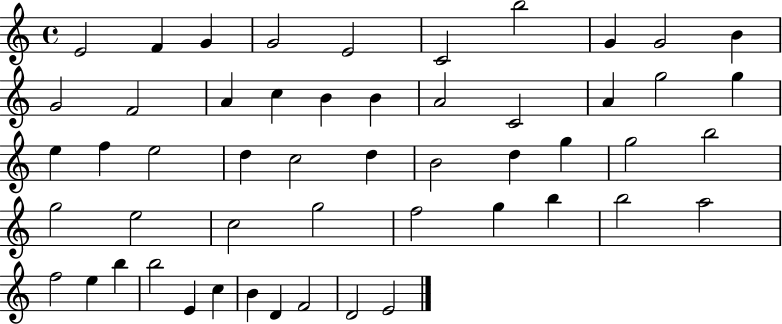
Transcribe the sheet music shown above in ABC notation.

X:1
T:
M:C
L:1/8
K:C
E4 F2 G2 | G4 E4 | C4 b4 | G2 G4 B2 |
G4 F4 | A2 c2 B2 B2 | A4 C4 | A2 g4 g2 |
e2 f2 e4 | d2 c4 d2 | B4 d2 g2 | g4 b4 |
g4 e4 | c4 g4 | f4 g2 b2 | b4 a4 |
f4 e2 b2 | b4 E2 c2 | B2 D2 F4 | D4 E4 |]